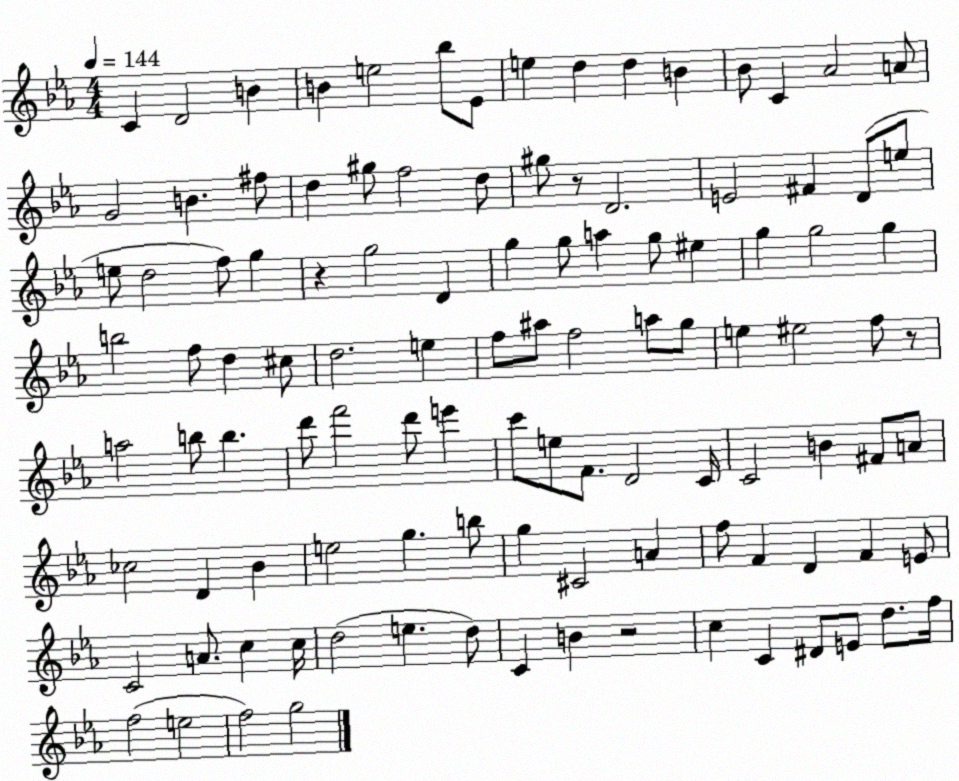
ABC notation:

X:1
T:
M:4/4
L:1/8
Q:1/4=144
K:Eb
C2 D4 =B2 | =B2 =e4 _b _E | =e2 d2 d2 =B2 | B C2 A4 =A |
G4 =B3 ^f | d2 ^g f4 d | ^g z D6 | =E4 ^F2 (D =e |
=e d4 f) g2 | z2 g4 D2 | g2 g =a2 g ^e2 | g2 g4 g2 |
=b4 f d2 ^c | d6 =e2 | f ^a f4 =a g | =e2 ^e4 f z |
=a4 =b =b3 | d' f'4 d' =e'2 | c' =e F3/2 D4 C/2 | C4 =B2 ^F =A |
_c4 D2 B2 | =e4 g3 =b | g2 ^C4 =A2 | f F2 D2 F2 =E |
C4 =A3/2 c2 c/2 | (d4 =e3 d) | C2 =B2 z4 | c2 C2 ^D =E =d3/2 f/2 |
(f4 =e4 | f4) g4 |]